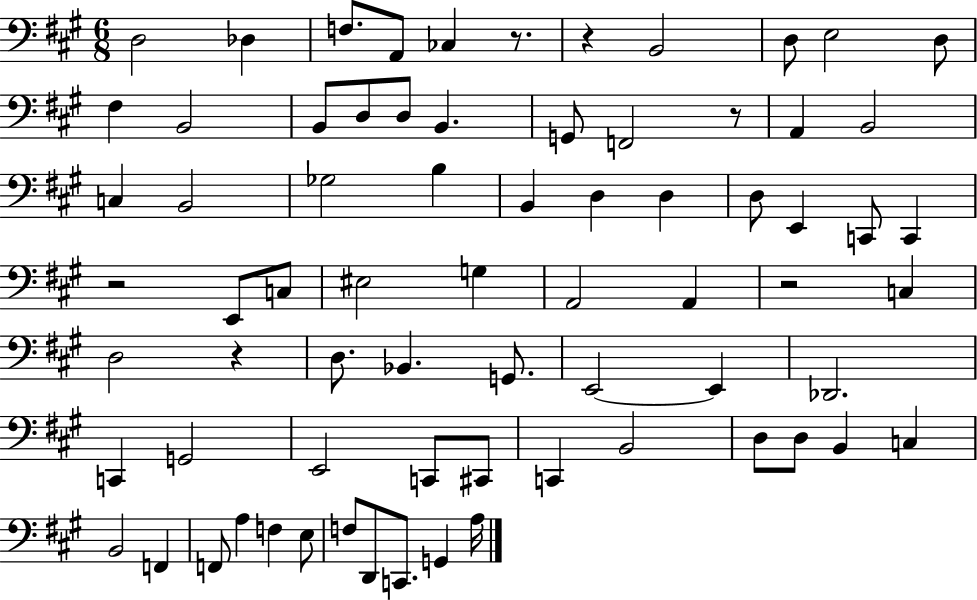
D3/h Db3/q F3/e. A2/e Cb3/q R/e. R/q B2/h D3/e E3/h D3/e F#3/q B2/h B2/e D3/e D3/e B2/q. G2/e F2/h R/e A2/q B2/h C3/q B2/h Gb3/h B3/q B2/q D3/q D3/q D3/e E2/q C2/e C2/q R/h E2/e C3/e E#3/h G3/q A2/h A2/q R/h C3/q D3/h R/q D3/e. Bb2/q. G2/e. E2/h E2/q Db2/h. C2/q G2/h E2/h C2/e C#2/e C2/q B2/h D3/e D3/e B2/q C3/q B2/h F2/q F2/e A3/q F3/q E3/e F3/e D2/e C2/e. G2/q A3/s